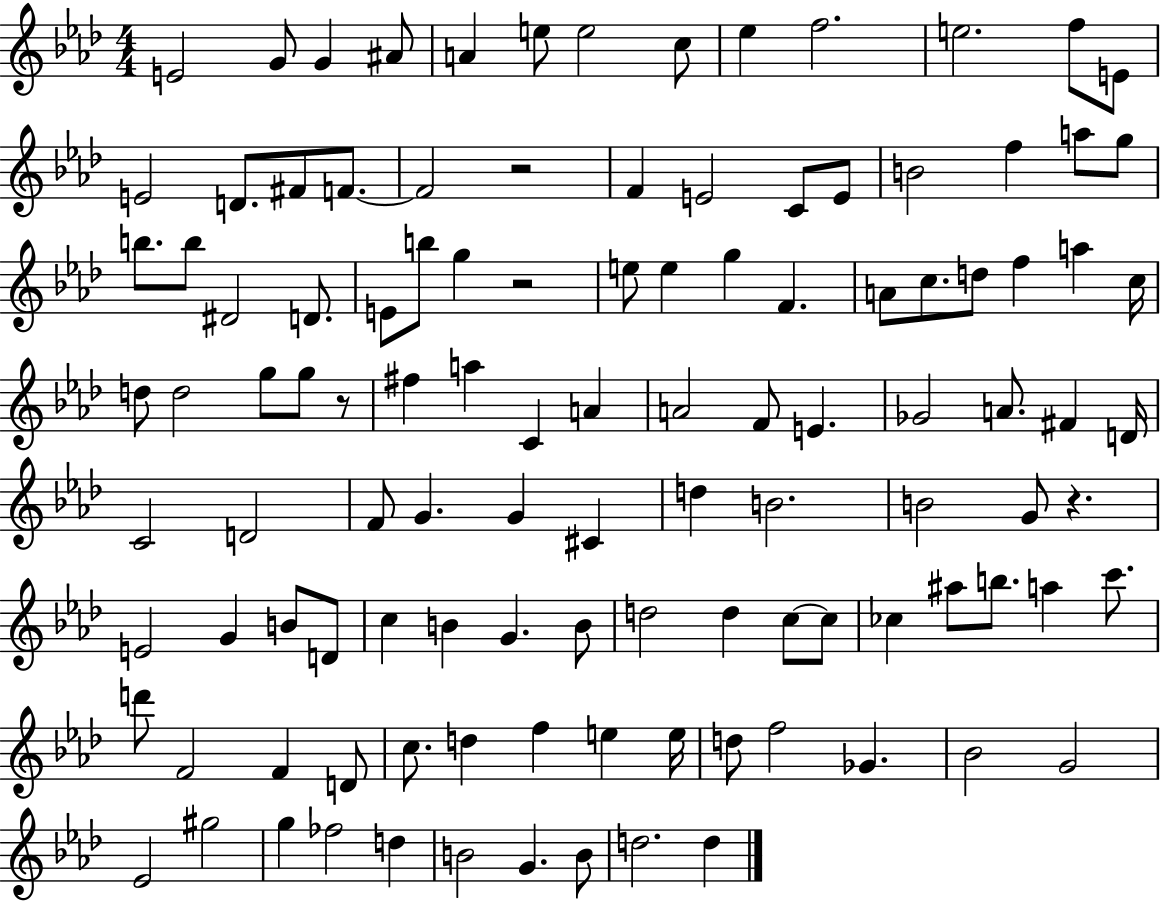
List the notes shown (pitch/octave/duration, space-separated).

E4/h G4/e G4/q A#4/e A4/q E5/e E5/h C5/e Eb5/q F5/h. E5/h. F5/e E4/e E4/h D4/e. F#4/e F4/e. F4/h R/h F4/q E4/h C4/e E4/e B4/h F5/q A5/e G5/e B5/e. B5/e D#4/h D4/e. E4/e B5/e G5/q R/h E5/e E5/q G5/q F4/q. A4/e C5/e. D5/e F5/q A5/q C5/s D5/e D5/h G5/e G5/e R/e F#5/q A5/q C4/q A4/q A4/h F4/e E4/q. Gb4/h A4/e. F#4/q D4/s C4/h D4/h F4/e G4/q. G4/q C#4/q D5/q B4/h. B4/h G4/e R/q. E4/h G4/q B4/e D4/e C5/q B4/q G4/q. B4/e D5/h D5/q C5/e C5/e Cb5/q A#5/e B5/e. A5/q C6/e. D6/e F4/h F4/q D4/e C5/e. D5/q F5/q E5/q E5/s D5/e F5/h Gb4/q. Bb4/h G4/h Eb4/h G#5/h G5/q Fb5/h D5/q B4/h G4/q. B4/e D5/h. D5/q